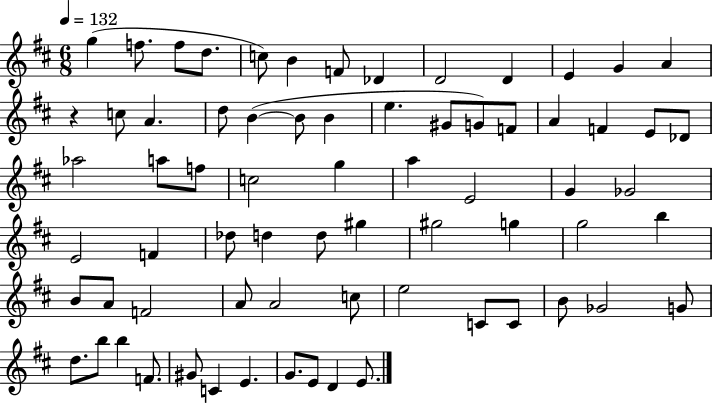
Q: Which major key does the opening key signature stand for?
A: D major